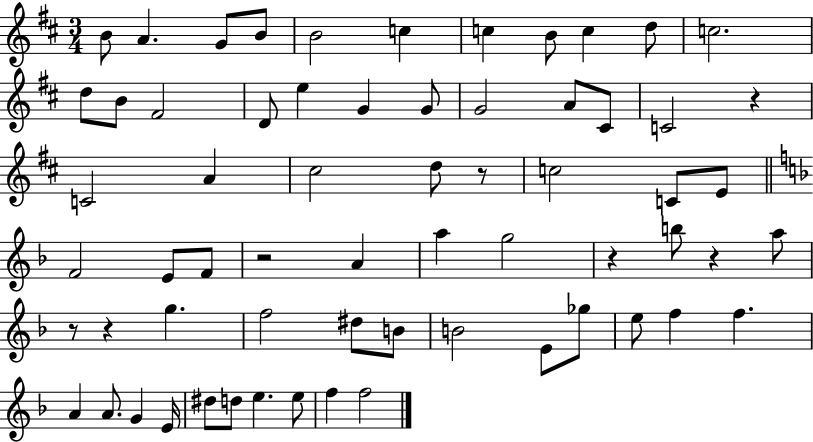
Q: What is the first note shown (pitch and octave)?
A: B4